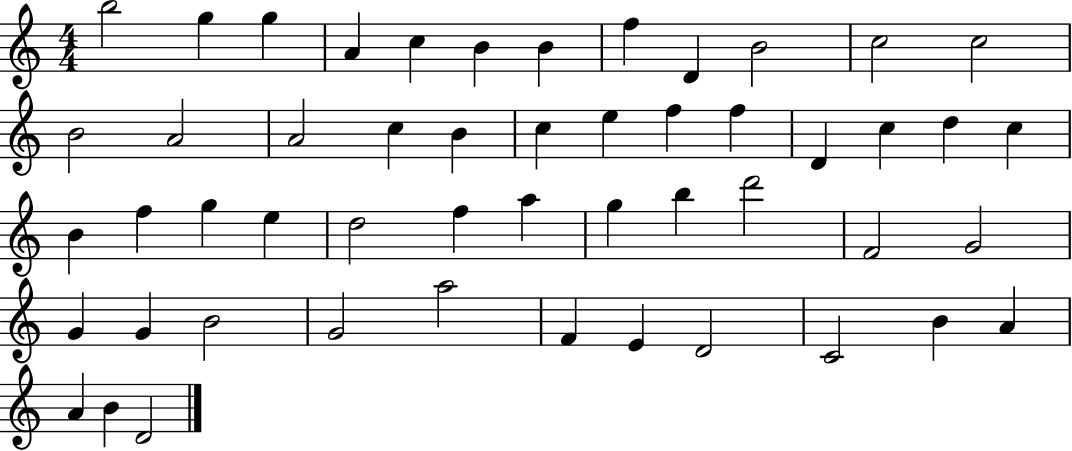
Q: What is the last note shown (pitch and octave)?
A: D4